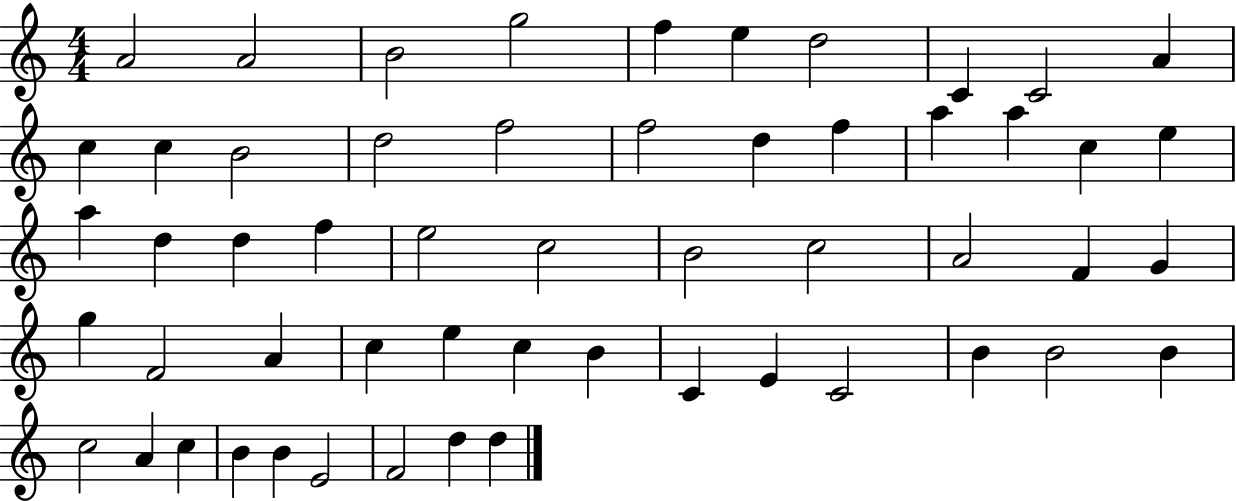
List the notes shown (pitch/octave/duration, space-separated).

A4/h A4/h B4/h G5/h F5/q E5/q D5/h C4/q C4/h A4/q C5/q C5/q B4/h D5/h F5/h F5/h D5/q F5/q A5/q A5/q C5/q E5/q A5/q D5/q D5/q F5/q E5/h C5/h B4/h C5/h A4/h F4/q G4/q G5/q F4/h A4/q C5/q E5/q C5/q B4/q C4/q E4/q C4/h B4/q B4/h B4/q C5/h A4/q C5/q B4/q B4/q E4/h F4/h D5/q D5/q